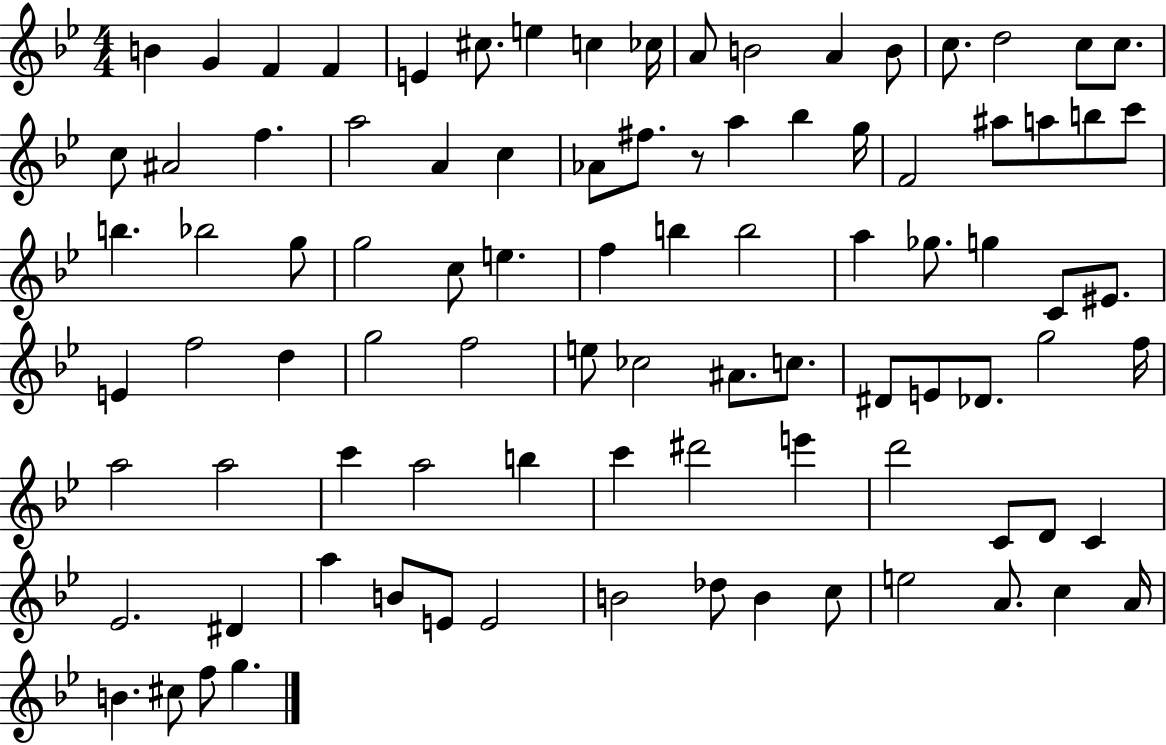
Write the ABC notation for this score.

X:1
T:
M:4/4
L:1/8
K:Bb
=B2 G2 F2 F2 | =E2 ^c3/2 =e2 =c2 _c/2 | A =B4 A2 =B | c3/2 d4 c c3/2 |
c ^A4 f3 | a4 A2 c2 | _A ^f3/2 z =a2 b2 g/2 | F4 ^a =a =b c' |
=b3 _b4 g | g4 c =e3 | f2 =b2 =b4 | a2 _g3/2 =g2 C ^E3/2 |
=E2 f4 d2 | g4 f4 | =e _c4 ^A3/2 =c3/2 | ^D =E _D3/2 g4 f/2 |
a4 a4 | c'2 a4 =b2 | c'2 ^d'4 =e'2 | d'4 C D C2 |
E6 ^D2 | a2 =B =E =E4 | =B4 _d =B2 c | =e4 A3/2 c2 A/2 |
=B3 ^c f g3 |]